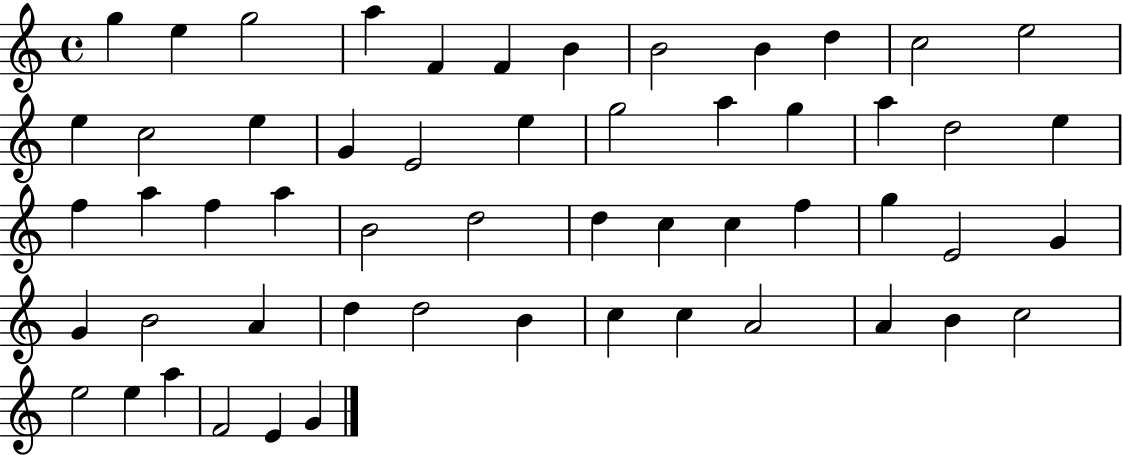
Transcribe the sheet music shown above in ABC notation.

X:1
T:
M:C
L:1/8
K:C
g2 e2 g4 | a2 F2 F2 B2 | B4 B2 d2 | c4 e4 |
e2 c4 e2 | G2 E4 e2 | g4 a2 g2 | a2 d4 e2 |
f2 a2 f2 a2 | B4 d4 | d2 c2 c2 f2 | g2 E4 G2 |
G2 B4 A2 | d2 d4 B2 | c2 c2 A4 | A2 B2 c4 |
e4 e2 a2 | F4 E2 G2 |]